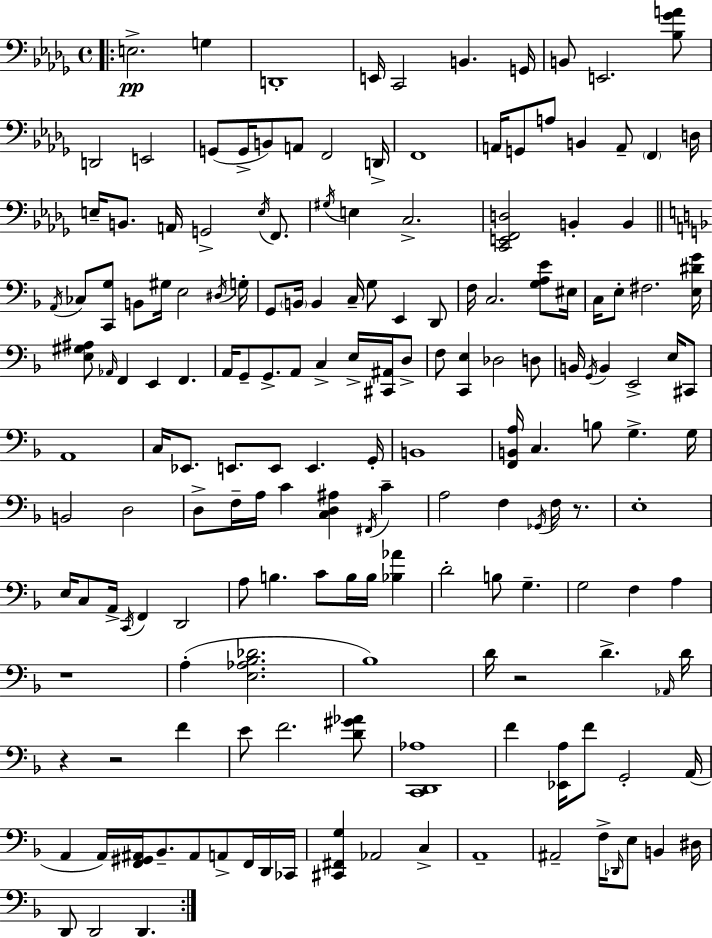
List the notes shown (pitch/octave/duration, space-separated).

E3/h. G3/q D2/w E2/s C2/h B2/q. G2/s B2/e E2/h. [Bb3,Gb4,A4]/e D2/h E2/h G2/e G2/s B2/e A2/e F2/h D2/s F2/w A2/s G2/e A3/e B2/q A2/e F2/q D3/s E3/s B2/e. A2/s G2/h {E3/s} F2/e. {G#3/s} E3/q C3/h. [C2,E2,F2,D3]/h B2/q B2/q {A2/s} Cb3/e [C2,G3]/e B2/e G#3/s E3/h {D#3/s} G3/s G2/e B2/s B2/q C3/s G3/e E2/q D2/e F3/s C3/h. [G3,A3,E4]/e E#3/s C3/s E3/e F#3/h. [E3,D#4,G4]/s [E3,G#3,A#3]/e {Ab2/s} F2/q E2/q F2/q. A2/s G2/e G2/e. A2/e C3/q E3/s [C#2,A#2]/s D3/e F3/e [C2,E3]/q Db3/h D3/e B2/s {G2/s} B2/q E2/h E3/s C#2/e A2/w C3/s Eb2/e. E2/e. E2/e E2/q. G2/s B2/w [F2,B2,A3]/s C3/q. B3/e G3/q. G3/s B2/h D3/h D3/e F3/s A3/s C4/q [C3,D3,A#3]/q {F#2/s} C4/q A3/h F3/q {Gb2/s} F3/s R/e. E3/w E3/s C3/e A2/s {C2/s} F2/q D2/h A3/e B3/q. C4/e B3/s B3/s [Bb3,Ab4]/q D4/h B3/e G3/q. G3/h F3/q A3/q R/w A3/q [E3,Ab3,Bb3,Db4]/h. Bb3/w D4/s R/h D4/q. {Ab2/s} D4/s R/q R/h F4/q E4/e F4/h. [D4,G#4,Ab4]/e [C2,D2,Ab3]/w F4/q [Eb2,A3]/s F4/e G2/h A2/s A2/q A2/s [F2,G#2,A#2]/s Bb2/e. A#2/e A2/e F2/s D2/s Cb2/s [C#2,F#2,G3]/q Ab2/h C3/q A2/w A#2/h F3/s {Db2/s} E3/e B2/q D#3/s D2/e D2/h D2/q.